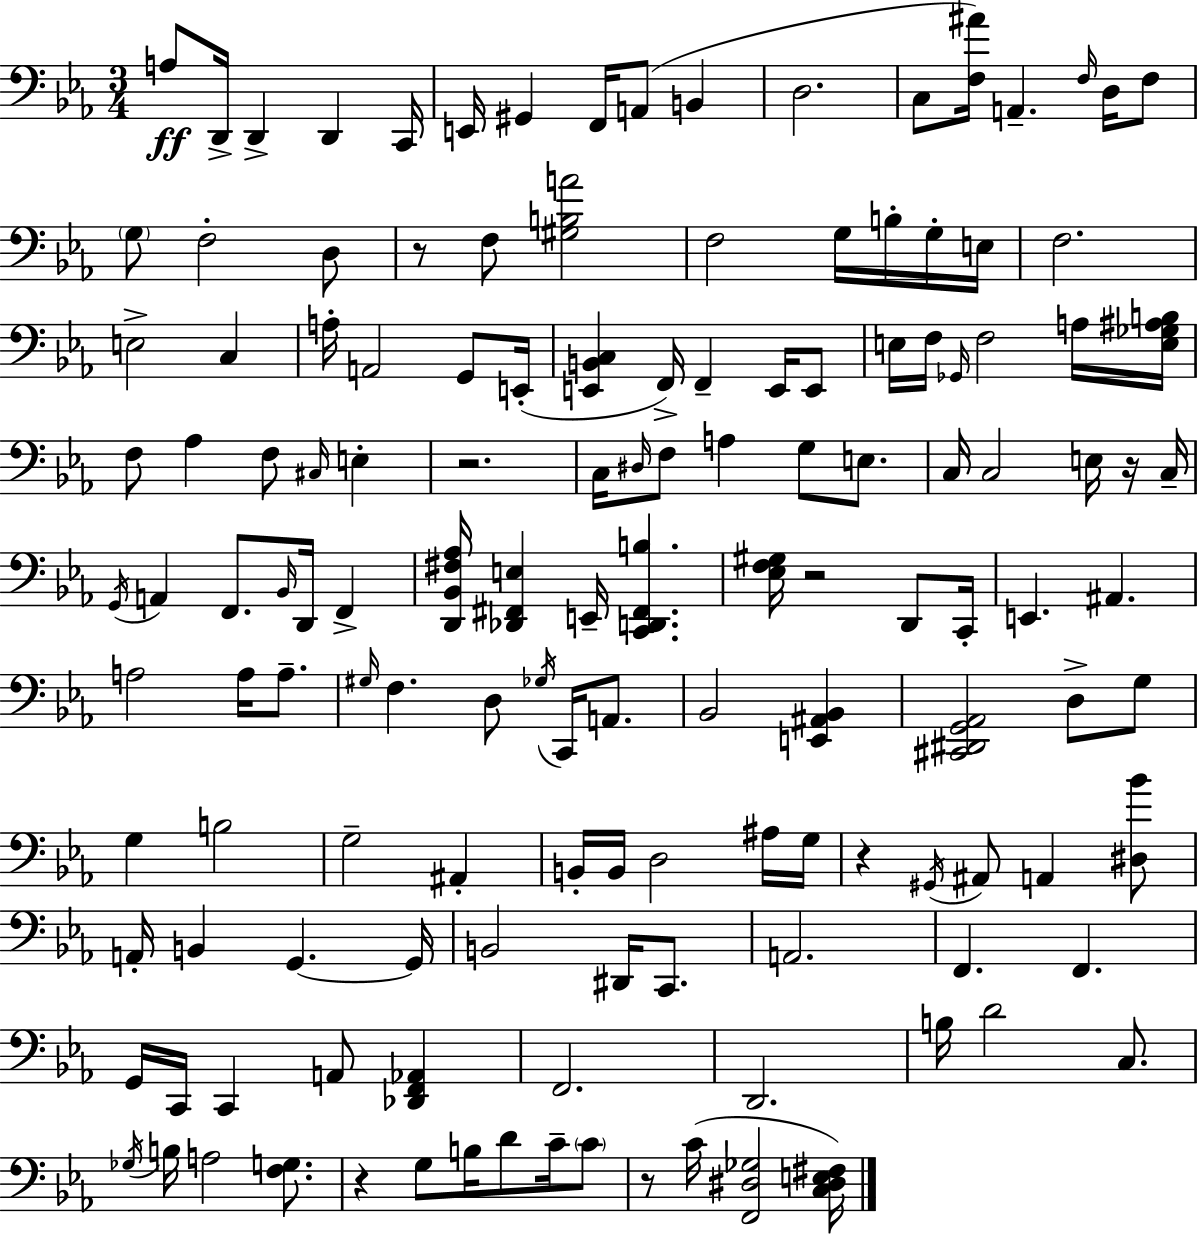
{
  \clef bass
  \numericTimeSignature
  \time 3/4
  \key c \minor
  a8\ff d,16-> d,4-> d,4 c,16 | e,16 gis,4 f,16 a,8( b,4 | d2. | c8 <f ais'>16) a,4.-- \grace { f16 } d16 f8 | \break \parenthesize g8 f2-. d8 | r8 f8 <gis b a'>2 | f2 g16 b16-. g16-. e16 | f2. | \break e2-> c4 | a16-. a,2 g,8 e,16-.( | <e, b, c>4 f,16->) f,4-- e,16 e,8 | e16 f16 \grace { ges,16 } f2 a16 <e ges ais b>16 | \break f8 aes4 f8 \grace { cis16 } e4-. | r2. | c16 \grace { dis16 } f8 a4 g8 e8. | c16 c2 e16 r16 c16-- | \break \acciaccatura { g,16 } a,4 f,8. \grace { bes,16 } d,16 f,4-> | <d, bes, fis aes>16 <des, fis, e>4 e,16-- <c, d, fis, b>4. | <ees f gis>16 r2 d,8 c,16-. | e,4. ais,4. | \break a2 a16 a8.-- | \grace { gis16 } f4. d8 \acciaccatura { ges16 } c,16 a,8. | bes,2 <e, ais, bes,>4 | <cis, dis, g, aes,>2 d8-> g8 | \break g4 b2 | g2-- ais,4-. | b,16-. b,16 d2 ais16 g16 | r4 \acciaccatura { gis,16 } ais,8 a,4 <dis bes'>8 | \break a,16-. b,4 g,4.~ g,16 | b,2 dis,16 c,8. | a,2. | f,4. f,4. | \break g,16 c,16 c,4 a,8 <des, f, aes,>4 | f,2. | d,2. | b16 d'2 c8. | \break \acciaccatura { ges16 } b16 a2 <f g>8. | r4 g8 b16 d'8 c'16-- \parenthesize c'8 | r8 c'16( <f, dis ges>2 <c dis e fis>16) | \bar "|."
}